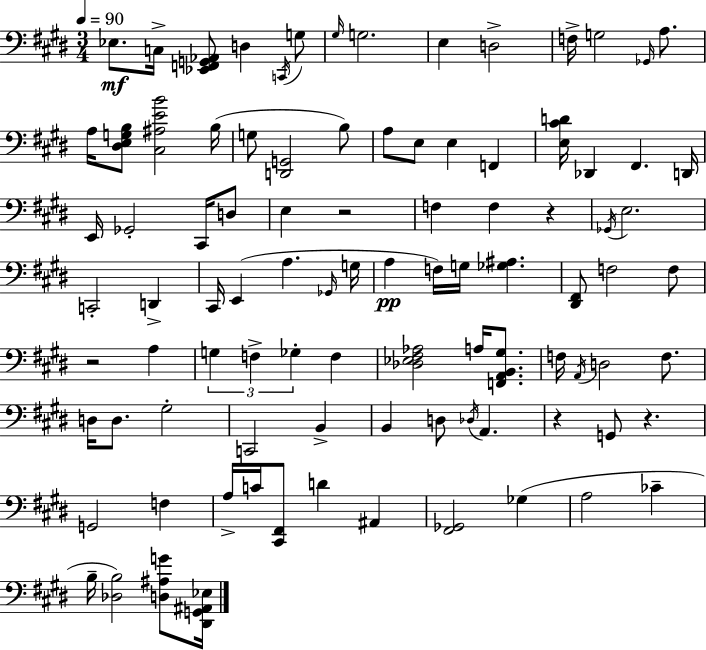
Eb3/e. C3/s [Eb2,F2,G2,Ab2]/e D3/q {C2/s} G3/e {G#3/s} G3/h. E3/q D3/h F3/s G3/h {Gb2/s} A3/e. A3/s [D#3,E3,G3,B3]/e [C#3,A#3,E4,B4]/h B3/s G3/e [D2,G2]/h B3/e A3/e E3/e E3/q F2/q [E3,C#4,D4]/s Db2/q F#2/q. D2/s E2/s Gb2/h C#2/s D3/e E3/q R/h F3/q F3/q R/q {Gb2/s} E3/h. C2/h D2/q C#2/s E2/q A3/q. {Gb2/s} G3/s A3/q F3/s G3/s [Gb3,A#3]/q. [D#2,F#2]/e F3/h F3/e R/h A3/q 3(G3/q F3/q Gb3/q) F3/q [Db3,Eb3,F#3,Ab3]/h A3/s [F2,A2,B2,G#3]/e. F3/s {A2/s} D3/h F3/e. D3/s D3/e. G#3/h C2/h B2/q B2/q D3/e {Db3/s} A2/q. R/q G2/e R/q. G2/h F3/q A3/s C4/s [C#2,F#2]/e D4/q A#2/q [F#2,Gb2]/h Gb3/q A3/h Cb4/q B3/s [Db3,B3]/h [D3,A#3,G4]/e [D#2,G2,A#2,Eb3]/s